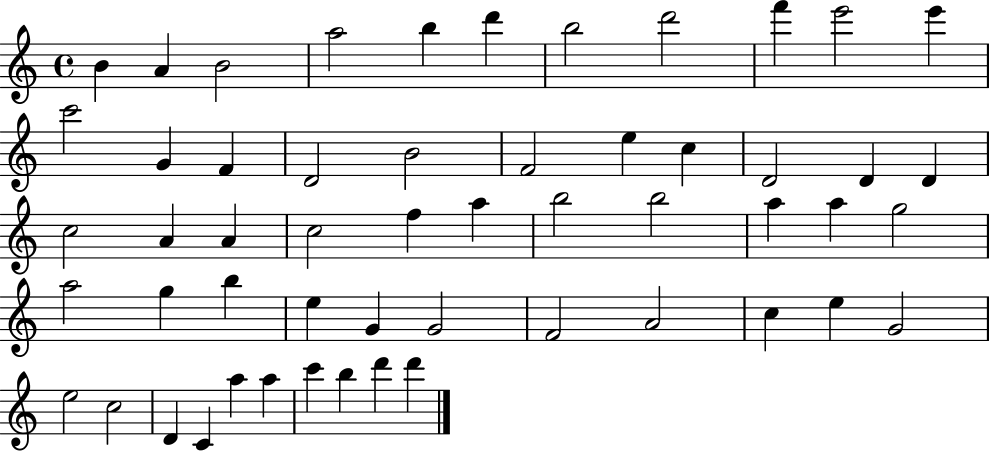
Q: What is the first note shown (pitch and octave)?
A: B4